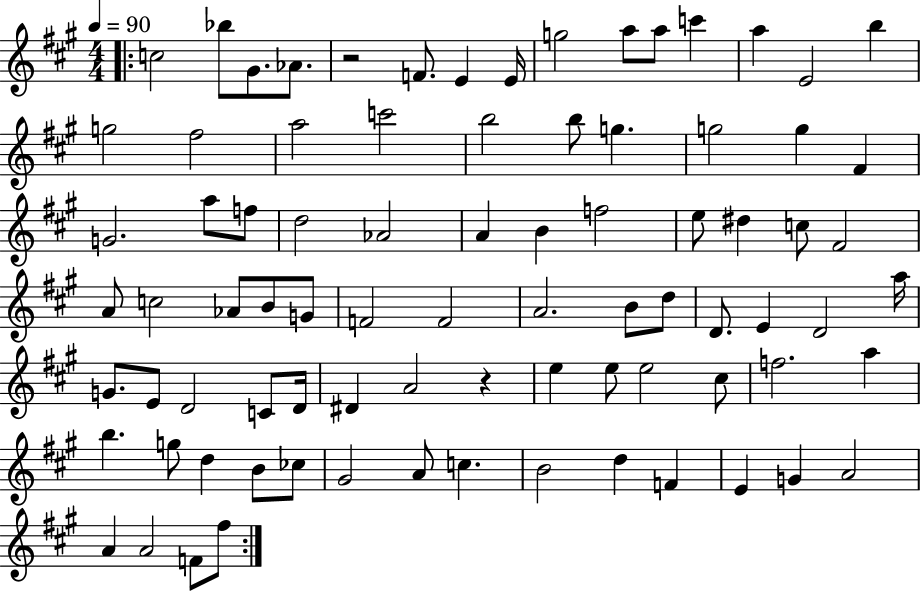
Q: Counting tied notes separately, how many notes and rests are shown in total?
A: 83